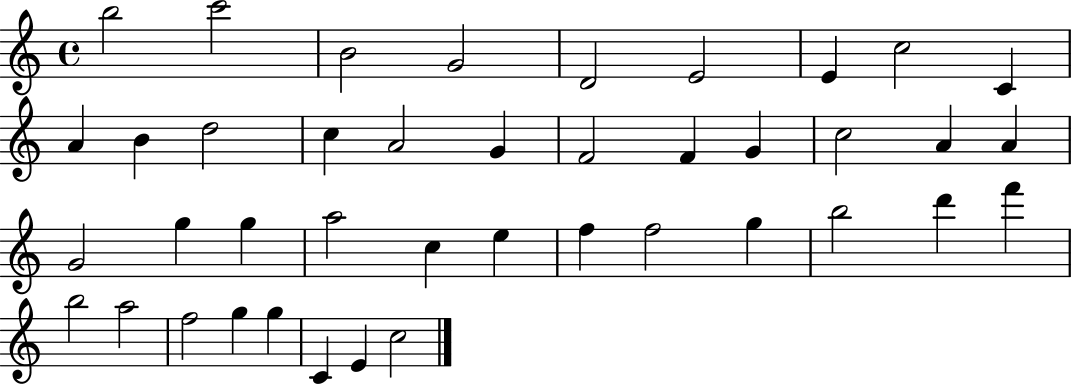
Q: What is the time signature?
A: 4/4